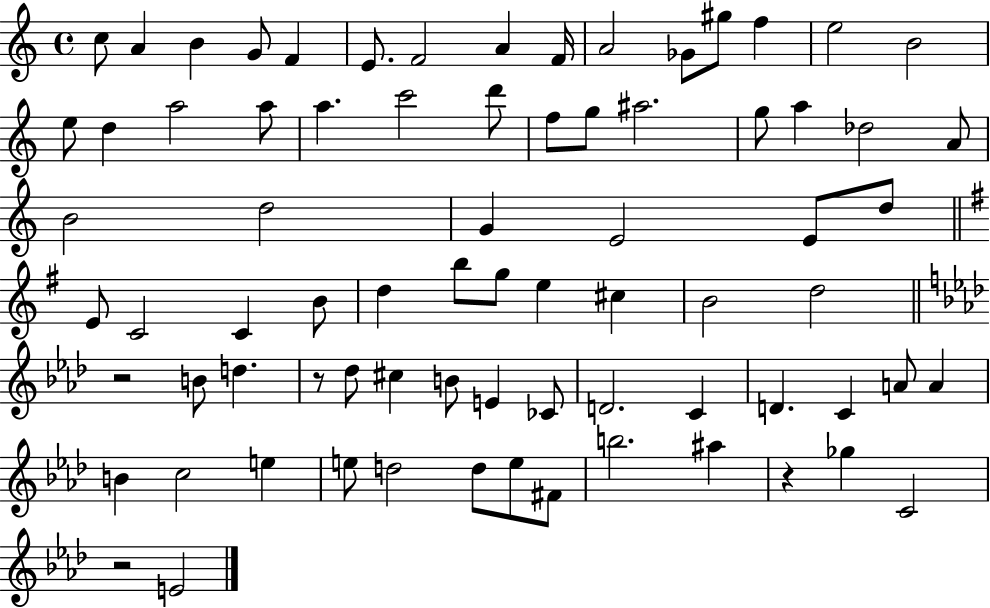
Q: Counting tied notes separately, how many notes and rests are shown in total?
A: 76